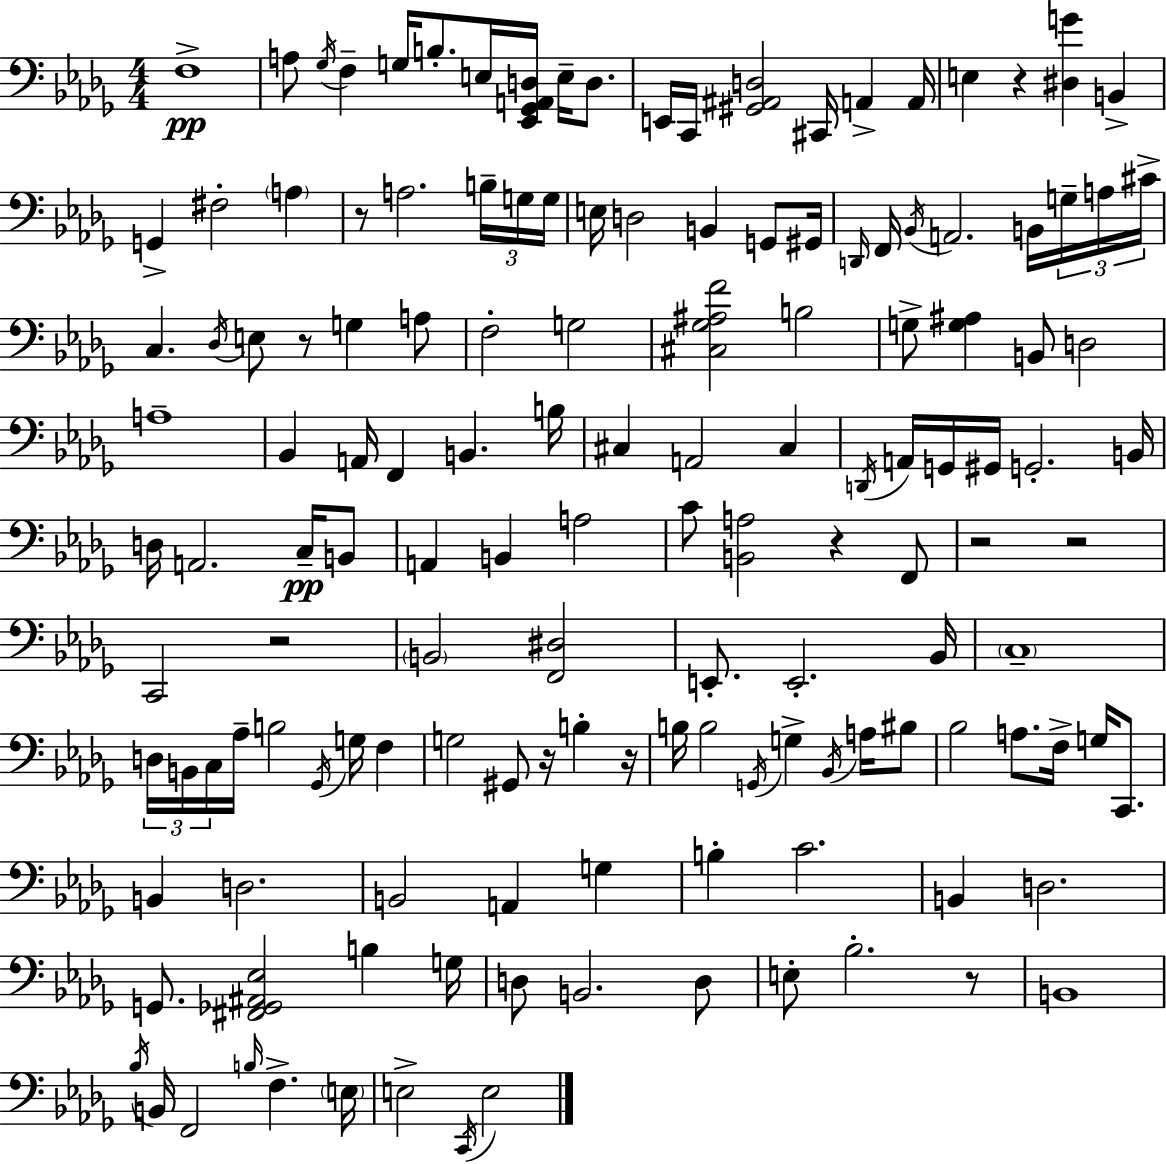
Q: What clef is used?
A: bass